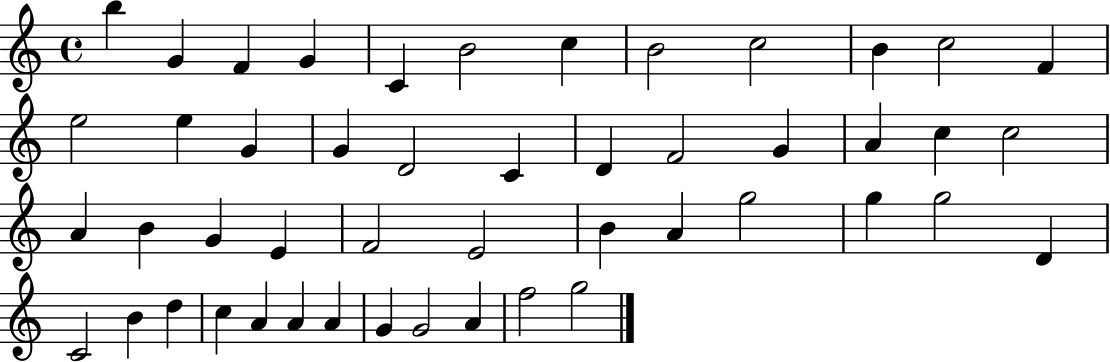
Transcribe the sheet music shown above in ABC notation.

X:1
T:
M:C
L:1/8
K:C
b2 G2 F2 G2 | C2 B4 c2 | B4 c4 | B2 c4 F2 |
e4 e2 G2 | G2 D4 C2 | D2 F4 G2 | A2 c2 c4 |
A2 B2 G2 E2 | F4 E4 | B2 A2 g4 | g2 g4 D2 |
C4 B2 d2 | c2 A2 A2 A2 | G2 G4 A2 | f4 g4 |]